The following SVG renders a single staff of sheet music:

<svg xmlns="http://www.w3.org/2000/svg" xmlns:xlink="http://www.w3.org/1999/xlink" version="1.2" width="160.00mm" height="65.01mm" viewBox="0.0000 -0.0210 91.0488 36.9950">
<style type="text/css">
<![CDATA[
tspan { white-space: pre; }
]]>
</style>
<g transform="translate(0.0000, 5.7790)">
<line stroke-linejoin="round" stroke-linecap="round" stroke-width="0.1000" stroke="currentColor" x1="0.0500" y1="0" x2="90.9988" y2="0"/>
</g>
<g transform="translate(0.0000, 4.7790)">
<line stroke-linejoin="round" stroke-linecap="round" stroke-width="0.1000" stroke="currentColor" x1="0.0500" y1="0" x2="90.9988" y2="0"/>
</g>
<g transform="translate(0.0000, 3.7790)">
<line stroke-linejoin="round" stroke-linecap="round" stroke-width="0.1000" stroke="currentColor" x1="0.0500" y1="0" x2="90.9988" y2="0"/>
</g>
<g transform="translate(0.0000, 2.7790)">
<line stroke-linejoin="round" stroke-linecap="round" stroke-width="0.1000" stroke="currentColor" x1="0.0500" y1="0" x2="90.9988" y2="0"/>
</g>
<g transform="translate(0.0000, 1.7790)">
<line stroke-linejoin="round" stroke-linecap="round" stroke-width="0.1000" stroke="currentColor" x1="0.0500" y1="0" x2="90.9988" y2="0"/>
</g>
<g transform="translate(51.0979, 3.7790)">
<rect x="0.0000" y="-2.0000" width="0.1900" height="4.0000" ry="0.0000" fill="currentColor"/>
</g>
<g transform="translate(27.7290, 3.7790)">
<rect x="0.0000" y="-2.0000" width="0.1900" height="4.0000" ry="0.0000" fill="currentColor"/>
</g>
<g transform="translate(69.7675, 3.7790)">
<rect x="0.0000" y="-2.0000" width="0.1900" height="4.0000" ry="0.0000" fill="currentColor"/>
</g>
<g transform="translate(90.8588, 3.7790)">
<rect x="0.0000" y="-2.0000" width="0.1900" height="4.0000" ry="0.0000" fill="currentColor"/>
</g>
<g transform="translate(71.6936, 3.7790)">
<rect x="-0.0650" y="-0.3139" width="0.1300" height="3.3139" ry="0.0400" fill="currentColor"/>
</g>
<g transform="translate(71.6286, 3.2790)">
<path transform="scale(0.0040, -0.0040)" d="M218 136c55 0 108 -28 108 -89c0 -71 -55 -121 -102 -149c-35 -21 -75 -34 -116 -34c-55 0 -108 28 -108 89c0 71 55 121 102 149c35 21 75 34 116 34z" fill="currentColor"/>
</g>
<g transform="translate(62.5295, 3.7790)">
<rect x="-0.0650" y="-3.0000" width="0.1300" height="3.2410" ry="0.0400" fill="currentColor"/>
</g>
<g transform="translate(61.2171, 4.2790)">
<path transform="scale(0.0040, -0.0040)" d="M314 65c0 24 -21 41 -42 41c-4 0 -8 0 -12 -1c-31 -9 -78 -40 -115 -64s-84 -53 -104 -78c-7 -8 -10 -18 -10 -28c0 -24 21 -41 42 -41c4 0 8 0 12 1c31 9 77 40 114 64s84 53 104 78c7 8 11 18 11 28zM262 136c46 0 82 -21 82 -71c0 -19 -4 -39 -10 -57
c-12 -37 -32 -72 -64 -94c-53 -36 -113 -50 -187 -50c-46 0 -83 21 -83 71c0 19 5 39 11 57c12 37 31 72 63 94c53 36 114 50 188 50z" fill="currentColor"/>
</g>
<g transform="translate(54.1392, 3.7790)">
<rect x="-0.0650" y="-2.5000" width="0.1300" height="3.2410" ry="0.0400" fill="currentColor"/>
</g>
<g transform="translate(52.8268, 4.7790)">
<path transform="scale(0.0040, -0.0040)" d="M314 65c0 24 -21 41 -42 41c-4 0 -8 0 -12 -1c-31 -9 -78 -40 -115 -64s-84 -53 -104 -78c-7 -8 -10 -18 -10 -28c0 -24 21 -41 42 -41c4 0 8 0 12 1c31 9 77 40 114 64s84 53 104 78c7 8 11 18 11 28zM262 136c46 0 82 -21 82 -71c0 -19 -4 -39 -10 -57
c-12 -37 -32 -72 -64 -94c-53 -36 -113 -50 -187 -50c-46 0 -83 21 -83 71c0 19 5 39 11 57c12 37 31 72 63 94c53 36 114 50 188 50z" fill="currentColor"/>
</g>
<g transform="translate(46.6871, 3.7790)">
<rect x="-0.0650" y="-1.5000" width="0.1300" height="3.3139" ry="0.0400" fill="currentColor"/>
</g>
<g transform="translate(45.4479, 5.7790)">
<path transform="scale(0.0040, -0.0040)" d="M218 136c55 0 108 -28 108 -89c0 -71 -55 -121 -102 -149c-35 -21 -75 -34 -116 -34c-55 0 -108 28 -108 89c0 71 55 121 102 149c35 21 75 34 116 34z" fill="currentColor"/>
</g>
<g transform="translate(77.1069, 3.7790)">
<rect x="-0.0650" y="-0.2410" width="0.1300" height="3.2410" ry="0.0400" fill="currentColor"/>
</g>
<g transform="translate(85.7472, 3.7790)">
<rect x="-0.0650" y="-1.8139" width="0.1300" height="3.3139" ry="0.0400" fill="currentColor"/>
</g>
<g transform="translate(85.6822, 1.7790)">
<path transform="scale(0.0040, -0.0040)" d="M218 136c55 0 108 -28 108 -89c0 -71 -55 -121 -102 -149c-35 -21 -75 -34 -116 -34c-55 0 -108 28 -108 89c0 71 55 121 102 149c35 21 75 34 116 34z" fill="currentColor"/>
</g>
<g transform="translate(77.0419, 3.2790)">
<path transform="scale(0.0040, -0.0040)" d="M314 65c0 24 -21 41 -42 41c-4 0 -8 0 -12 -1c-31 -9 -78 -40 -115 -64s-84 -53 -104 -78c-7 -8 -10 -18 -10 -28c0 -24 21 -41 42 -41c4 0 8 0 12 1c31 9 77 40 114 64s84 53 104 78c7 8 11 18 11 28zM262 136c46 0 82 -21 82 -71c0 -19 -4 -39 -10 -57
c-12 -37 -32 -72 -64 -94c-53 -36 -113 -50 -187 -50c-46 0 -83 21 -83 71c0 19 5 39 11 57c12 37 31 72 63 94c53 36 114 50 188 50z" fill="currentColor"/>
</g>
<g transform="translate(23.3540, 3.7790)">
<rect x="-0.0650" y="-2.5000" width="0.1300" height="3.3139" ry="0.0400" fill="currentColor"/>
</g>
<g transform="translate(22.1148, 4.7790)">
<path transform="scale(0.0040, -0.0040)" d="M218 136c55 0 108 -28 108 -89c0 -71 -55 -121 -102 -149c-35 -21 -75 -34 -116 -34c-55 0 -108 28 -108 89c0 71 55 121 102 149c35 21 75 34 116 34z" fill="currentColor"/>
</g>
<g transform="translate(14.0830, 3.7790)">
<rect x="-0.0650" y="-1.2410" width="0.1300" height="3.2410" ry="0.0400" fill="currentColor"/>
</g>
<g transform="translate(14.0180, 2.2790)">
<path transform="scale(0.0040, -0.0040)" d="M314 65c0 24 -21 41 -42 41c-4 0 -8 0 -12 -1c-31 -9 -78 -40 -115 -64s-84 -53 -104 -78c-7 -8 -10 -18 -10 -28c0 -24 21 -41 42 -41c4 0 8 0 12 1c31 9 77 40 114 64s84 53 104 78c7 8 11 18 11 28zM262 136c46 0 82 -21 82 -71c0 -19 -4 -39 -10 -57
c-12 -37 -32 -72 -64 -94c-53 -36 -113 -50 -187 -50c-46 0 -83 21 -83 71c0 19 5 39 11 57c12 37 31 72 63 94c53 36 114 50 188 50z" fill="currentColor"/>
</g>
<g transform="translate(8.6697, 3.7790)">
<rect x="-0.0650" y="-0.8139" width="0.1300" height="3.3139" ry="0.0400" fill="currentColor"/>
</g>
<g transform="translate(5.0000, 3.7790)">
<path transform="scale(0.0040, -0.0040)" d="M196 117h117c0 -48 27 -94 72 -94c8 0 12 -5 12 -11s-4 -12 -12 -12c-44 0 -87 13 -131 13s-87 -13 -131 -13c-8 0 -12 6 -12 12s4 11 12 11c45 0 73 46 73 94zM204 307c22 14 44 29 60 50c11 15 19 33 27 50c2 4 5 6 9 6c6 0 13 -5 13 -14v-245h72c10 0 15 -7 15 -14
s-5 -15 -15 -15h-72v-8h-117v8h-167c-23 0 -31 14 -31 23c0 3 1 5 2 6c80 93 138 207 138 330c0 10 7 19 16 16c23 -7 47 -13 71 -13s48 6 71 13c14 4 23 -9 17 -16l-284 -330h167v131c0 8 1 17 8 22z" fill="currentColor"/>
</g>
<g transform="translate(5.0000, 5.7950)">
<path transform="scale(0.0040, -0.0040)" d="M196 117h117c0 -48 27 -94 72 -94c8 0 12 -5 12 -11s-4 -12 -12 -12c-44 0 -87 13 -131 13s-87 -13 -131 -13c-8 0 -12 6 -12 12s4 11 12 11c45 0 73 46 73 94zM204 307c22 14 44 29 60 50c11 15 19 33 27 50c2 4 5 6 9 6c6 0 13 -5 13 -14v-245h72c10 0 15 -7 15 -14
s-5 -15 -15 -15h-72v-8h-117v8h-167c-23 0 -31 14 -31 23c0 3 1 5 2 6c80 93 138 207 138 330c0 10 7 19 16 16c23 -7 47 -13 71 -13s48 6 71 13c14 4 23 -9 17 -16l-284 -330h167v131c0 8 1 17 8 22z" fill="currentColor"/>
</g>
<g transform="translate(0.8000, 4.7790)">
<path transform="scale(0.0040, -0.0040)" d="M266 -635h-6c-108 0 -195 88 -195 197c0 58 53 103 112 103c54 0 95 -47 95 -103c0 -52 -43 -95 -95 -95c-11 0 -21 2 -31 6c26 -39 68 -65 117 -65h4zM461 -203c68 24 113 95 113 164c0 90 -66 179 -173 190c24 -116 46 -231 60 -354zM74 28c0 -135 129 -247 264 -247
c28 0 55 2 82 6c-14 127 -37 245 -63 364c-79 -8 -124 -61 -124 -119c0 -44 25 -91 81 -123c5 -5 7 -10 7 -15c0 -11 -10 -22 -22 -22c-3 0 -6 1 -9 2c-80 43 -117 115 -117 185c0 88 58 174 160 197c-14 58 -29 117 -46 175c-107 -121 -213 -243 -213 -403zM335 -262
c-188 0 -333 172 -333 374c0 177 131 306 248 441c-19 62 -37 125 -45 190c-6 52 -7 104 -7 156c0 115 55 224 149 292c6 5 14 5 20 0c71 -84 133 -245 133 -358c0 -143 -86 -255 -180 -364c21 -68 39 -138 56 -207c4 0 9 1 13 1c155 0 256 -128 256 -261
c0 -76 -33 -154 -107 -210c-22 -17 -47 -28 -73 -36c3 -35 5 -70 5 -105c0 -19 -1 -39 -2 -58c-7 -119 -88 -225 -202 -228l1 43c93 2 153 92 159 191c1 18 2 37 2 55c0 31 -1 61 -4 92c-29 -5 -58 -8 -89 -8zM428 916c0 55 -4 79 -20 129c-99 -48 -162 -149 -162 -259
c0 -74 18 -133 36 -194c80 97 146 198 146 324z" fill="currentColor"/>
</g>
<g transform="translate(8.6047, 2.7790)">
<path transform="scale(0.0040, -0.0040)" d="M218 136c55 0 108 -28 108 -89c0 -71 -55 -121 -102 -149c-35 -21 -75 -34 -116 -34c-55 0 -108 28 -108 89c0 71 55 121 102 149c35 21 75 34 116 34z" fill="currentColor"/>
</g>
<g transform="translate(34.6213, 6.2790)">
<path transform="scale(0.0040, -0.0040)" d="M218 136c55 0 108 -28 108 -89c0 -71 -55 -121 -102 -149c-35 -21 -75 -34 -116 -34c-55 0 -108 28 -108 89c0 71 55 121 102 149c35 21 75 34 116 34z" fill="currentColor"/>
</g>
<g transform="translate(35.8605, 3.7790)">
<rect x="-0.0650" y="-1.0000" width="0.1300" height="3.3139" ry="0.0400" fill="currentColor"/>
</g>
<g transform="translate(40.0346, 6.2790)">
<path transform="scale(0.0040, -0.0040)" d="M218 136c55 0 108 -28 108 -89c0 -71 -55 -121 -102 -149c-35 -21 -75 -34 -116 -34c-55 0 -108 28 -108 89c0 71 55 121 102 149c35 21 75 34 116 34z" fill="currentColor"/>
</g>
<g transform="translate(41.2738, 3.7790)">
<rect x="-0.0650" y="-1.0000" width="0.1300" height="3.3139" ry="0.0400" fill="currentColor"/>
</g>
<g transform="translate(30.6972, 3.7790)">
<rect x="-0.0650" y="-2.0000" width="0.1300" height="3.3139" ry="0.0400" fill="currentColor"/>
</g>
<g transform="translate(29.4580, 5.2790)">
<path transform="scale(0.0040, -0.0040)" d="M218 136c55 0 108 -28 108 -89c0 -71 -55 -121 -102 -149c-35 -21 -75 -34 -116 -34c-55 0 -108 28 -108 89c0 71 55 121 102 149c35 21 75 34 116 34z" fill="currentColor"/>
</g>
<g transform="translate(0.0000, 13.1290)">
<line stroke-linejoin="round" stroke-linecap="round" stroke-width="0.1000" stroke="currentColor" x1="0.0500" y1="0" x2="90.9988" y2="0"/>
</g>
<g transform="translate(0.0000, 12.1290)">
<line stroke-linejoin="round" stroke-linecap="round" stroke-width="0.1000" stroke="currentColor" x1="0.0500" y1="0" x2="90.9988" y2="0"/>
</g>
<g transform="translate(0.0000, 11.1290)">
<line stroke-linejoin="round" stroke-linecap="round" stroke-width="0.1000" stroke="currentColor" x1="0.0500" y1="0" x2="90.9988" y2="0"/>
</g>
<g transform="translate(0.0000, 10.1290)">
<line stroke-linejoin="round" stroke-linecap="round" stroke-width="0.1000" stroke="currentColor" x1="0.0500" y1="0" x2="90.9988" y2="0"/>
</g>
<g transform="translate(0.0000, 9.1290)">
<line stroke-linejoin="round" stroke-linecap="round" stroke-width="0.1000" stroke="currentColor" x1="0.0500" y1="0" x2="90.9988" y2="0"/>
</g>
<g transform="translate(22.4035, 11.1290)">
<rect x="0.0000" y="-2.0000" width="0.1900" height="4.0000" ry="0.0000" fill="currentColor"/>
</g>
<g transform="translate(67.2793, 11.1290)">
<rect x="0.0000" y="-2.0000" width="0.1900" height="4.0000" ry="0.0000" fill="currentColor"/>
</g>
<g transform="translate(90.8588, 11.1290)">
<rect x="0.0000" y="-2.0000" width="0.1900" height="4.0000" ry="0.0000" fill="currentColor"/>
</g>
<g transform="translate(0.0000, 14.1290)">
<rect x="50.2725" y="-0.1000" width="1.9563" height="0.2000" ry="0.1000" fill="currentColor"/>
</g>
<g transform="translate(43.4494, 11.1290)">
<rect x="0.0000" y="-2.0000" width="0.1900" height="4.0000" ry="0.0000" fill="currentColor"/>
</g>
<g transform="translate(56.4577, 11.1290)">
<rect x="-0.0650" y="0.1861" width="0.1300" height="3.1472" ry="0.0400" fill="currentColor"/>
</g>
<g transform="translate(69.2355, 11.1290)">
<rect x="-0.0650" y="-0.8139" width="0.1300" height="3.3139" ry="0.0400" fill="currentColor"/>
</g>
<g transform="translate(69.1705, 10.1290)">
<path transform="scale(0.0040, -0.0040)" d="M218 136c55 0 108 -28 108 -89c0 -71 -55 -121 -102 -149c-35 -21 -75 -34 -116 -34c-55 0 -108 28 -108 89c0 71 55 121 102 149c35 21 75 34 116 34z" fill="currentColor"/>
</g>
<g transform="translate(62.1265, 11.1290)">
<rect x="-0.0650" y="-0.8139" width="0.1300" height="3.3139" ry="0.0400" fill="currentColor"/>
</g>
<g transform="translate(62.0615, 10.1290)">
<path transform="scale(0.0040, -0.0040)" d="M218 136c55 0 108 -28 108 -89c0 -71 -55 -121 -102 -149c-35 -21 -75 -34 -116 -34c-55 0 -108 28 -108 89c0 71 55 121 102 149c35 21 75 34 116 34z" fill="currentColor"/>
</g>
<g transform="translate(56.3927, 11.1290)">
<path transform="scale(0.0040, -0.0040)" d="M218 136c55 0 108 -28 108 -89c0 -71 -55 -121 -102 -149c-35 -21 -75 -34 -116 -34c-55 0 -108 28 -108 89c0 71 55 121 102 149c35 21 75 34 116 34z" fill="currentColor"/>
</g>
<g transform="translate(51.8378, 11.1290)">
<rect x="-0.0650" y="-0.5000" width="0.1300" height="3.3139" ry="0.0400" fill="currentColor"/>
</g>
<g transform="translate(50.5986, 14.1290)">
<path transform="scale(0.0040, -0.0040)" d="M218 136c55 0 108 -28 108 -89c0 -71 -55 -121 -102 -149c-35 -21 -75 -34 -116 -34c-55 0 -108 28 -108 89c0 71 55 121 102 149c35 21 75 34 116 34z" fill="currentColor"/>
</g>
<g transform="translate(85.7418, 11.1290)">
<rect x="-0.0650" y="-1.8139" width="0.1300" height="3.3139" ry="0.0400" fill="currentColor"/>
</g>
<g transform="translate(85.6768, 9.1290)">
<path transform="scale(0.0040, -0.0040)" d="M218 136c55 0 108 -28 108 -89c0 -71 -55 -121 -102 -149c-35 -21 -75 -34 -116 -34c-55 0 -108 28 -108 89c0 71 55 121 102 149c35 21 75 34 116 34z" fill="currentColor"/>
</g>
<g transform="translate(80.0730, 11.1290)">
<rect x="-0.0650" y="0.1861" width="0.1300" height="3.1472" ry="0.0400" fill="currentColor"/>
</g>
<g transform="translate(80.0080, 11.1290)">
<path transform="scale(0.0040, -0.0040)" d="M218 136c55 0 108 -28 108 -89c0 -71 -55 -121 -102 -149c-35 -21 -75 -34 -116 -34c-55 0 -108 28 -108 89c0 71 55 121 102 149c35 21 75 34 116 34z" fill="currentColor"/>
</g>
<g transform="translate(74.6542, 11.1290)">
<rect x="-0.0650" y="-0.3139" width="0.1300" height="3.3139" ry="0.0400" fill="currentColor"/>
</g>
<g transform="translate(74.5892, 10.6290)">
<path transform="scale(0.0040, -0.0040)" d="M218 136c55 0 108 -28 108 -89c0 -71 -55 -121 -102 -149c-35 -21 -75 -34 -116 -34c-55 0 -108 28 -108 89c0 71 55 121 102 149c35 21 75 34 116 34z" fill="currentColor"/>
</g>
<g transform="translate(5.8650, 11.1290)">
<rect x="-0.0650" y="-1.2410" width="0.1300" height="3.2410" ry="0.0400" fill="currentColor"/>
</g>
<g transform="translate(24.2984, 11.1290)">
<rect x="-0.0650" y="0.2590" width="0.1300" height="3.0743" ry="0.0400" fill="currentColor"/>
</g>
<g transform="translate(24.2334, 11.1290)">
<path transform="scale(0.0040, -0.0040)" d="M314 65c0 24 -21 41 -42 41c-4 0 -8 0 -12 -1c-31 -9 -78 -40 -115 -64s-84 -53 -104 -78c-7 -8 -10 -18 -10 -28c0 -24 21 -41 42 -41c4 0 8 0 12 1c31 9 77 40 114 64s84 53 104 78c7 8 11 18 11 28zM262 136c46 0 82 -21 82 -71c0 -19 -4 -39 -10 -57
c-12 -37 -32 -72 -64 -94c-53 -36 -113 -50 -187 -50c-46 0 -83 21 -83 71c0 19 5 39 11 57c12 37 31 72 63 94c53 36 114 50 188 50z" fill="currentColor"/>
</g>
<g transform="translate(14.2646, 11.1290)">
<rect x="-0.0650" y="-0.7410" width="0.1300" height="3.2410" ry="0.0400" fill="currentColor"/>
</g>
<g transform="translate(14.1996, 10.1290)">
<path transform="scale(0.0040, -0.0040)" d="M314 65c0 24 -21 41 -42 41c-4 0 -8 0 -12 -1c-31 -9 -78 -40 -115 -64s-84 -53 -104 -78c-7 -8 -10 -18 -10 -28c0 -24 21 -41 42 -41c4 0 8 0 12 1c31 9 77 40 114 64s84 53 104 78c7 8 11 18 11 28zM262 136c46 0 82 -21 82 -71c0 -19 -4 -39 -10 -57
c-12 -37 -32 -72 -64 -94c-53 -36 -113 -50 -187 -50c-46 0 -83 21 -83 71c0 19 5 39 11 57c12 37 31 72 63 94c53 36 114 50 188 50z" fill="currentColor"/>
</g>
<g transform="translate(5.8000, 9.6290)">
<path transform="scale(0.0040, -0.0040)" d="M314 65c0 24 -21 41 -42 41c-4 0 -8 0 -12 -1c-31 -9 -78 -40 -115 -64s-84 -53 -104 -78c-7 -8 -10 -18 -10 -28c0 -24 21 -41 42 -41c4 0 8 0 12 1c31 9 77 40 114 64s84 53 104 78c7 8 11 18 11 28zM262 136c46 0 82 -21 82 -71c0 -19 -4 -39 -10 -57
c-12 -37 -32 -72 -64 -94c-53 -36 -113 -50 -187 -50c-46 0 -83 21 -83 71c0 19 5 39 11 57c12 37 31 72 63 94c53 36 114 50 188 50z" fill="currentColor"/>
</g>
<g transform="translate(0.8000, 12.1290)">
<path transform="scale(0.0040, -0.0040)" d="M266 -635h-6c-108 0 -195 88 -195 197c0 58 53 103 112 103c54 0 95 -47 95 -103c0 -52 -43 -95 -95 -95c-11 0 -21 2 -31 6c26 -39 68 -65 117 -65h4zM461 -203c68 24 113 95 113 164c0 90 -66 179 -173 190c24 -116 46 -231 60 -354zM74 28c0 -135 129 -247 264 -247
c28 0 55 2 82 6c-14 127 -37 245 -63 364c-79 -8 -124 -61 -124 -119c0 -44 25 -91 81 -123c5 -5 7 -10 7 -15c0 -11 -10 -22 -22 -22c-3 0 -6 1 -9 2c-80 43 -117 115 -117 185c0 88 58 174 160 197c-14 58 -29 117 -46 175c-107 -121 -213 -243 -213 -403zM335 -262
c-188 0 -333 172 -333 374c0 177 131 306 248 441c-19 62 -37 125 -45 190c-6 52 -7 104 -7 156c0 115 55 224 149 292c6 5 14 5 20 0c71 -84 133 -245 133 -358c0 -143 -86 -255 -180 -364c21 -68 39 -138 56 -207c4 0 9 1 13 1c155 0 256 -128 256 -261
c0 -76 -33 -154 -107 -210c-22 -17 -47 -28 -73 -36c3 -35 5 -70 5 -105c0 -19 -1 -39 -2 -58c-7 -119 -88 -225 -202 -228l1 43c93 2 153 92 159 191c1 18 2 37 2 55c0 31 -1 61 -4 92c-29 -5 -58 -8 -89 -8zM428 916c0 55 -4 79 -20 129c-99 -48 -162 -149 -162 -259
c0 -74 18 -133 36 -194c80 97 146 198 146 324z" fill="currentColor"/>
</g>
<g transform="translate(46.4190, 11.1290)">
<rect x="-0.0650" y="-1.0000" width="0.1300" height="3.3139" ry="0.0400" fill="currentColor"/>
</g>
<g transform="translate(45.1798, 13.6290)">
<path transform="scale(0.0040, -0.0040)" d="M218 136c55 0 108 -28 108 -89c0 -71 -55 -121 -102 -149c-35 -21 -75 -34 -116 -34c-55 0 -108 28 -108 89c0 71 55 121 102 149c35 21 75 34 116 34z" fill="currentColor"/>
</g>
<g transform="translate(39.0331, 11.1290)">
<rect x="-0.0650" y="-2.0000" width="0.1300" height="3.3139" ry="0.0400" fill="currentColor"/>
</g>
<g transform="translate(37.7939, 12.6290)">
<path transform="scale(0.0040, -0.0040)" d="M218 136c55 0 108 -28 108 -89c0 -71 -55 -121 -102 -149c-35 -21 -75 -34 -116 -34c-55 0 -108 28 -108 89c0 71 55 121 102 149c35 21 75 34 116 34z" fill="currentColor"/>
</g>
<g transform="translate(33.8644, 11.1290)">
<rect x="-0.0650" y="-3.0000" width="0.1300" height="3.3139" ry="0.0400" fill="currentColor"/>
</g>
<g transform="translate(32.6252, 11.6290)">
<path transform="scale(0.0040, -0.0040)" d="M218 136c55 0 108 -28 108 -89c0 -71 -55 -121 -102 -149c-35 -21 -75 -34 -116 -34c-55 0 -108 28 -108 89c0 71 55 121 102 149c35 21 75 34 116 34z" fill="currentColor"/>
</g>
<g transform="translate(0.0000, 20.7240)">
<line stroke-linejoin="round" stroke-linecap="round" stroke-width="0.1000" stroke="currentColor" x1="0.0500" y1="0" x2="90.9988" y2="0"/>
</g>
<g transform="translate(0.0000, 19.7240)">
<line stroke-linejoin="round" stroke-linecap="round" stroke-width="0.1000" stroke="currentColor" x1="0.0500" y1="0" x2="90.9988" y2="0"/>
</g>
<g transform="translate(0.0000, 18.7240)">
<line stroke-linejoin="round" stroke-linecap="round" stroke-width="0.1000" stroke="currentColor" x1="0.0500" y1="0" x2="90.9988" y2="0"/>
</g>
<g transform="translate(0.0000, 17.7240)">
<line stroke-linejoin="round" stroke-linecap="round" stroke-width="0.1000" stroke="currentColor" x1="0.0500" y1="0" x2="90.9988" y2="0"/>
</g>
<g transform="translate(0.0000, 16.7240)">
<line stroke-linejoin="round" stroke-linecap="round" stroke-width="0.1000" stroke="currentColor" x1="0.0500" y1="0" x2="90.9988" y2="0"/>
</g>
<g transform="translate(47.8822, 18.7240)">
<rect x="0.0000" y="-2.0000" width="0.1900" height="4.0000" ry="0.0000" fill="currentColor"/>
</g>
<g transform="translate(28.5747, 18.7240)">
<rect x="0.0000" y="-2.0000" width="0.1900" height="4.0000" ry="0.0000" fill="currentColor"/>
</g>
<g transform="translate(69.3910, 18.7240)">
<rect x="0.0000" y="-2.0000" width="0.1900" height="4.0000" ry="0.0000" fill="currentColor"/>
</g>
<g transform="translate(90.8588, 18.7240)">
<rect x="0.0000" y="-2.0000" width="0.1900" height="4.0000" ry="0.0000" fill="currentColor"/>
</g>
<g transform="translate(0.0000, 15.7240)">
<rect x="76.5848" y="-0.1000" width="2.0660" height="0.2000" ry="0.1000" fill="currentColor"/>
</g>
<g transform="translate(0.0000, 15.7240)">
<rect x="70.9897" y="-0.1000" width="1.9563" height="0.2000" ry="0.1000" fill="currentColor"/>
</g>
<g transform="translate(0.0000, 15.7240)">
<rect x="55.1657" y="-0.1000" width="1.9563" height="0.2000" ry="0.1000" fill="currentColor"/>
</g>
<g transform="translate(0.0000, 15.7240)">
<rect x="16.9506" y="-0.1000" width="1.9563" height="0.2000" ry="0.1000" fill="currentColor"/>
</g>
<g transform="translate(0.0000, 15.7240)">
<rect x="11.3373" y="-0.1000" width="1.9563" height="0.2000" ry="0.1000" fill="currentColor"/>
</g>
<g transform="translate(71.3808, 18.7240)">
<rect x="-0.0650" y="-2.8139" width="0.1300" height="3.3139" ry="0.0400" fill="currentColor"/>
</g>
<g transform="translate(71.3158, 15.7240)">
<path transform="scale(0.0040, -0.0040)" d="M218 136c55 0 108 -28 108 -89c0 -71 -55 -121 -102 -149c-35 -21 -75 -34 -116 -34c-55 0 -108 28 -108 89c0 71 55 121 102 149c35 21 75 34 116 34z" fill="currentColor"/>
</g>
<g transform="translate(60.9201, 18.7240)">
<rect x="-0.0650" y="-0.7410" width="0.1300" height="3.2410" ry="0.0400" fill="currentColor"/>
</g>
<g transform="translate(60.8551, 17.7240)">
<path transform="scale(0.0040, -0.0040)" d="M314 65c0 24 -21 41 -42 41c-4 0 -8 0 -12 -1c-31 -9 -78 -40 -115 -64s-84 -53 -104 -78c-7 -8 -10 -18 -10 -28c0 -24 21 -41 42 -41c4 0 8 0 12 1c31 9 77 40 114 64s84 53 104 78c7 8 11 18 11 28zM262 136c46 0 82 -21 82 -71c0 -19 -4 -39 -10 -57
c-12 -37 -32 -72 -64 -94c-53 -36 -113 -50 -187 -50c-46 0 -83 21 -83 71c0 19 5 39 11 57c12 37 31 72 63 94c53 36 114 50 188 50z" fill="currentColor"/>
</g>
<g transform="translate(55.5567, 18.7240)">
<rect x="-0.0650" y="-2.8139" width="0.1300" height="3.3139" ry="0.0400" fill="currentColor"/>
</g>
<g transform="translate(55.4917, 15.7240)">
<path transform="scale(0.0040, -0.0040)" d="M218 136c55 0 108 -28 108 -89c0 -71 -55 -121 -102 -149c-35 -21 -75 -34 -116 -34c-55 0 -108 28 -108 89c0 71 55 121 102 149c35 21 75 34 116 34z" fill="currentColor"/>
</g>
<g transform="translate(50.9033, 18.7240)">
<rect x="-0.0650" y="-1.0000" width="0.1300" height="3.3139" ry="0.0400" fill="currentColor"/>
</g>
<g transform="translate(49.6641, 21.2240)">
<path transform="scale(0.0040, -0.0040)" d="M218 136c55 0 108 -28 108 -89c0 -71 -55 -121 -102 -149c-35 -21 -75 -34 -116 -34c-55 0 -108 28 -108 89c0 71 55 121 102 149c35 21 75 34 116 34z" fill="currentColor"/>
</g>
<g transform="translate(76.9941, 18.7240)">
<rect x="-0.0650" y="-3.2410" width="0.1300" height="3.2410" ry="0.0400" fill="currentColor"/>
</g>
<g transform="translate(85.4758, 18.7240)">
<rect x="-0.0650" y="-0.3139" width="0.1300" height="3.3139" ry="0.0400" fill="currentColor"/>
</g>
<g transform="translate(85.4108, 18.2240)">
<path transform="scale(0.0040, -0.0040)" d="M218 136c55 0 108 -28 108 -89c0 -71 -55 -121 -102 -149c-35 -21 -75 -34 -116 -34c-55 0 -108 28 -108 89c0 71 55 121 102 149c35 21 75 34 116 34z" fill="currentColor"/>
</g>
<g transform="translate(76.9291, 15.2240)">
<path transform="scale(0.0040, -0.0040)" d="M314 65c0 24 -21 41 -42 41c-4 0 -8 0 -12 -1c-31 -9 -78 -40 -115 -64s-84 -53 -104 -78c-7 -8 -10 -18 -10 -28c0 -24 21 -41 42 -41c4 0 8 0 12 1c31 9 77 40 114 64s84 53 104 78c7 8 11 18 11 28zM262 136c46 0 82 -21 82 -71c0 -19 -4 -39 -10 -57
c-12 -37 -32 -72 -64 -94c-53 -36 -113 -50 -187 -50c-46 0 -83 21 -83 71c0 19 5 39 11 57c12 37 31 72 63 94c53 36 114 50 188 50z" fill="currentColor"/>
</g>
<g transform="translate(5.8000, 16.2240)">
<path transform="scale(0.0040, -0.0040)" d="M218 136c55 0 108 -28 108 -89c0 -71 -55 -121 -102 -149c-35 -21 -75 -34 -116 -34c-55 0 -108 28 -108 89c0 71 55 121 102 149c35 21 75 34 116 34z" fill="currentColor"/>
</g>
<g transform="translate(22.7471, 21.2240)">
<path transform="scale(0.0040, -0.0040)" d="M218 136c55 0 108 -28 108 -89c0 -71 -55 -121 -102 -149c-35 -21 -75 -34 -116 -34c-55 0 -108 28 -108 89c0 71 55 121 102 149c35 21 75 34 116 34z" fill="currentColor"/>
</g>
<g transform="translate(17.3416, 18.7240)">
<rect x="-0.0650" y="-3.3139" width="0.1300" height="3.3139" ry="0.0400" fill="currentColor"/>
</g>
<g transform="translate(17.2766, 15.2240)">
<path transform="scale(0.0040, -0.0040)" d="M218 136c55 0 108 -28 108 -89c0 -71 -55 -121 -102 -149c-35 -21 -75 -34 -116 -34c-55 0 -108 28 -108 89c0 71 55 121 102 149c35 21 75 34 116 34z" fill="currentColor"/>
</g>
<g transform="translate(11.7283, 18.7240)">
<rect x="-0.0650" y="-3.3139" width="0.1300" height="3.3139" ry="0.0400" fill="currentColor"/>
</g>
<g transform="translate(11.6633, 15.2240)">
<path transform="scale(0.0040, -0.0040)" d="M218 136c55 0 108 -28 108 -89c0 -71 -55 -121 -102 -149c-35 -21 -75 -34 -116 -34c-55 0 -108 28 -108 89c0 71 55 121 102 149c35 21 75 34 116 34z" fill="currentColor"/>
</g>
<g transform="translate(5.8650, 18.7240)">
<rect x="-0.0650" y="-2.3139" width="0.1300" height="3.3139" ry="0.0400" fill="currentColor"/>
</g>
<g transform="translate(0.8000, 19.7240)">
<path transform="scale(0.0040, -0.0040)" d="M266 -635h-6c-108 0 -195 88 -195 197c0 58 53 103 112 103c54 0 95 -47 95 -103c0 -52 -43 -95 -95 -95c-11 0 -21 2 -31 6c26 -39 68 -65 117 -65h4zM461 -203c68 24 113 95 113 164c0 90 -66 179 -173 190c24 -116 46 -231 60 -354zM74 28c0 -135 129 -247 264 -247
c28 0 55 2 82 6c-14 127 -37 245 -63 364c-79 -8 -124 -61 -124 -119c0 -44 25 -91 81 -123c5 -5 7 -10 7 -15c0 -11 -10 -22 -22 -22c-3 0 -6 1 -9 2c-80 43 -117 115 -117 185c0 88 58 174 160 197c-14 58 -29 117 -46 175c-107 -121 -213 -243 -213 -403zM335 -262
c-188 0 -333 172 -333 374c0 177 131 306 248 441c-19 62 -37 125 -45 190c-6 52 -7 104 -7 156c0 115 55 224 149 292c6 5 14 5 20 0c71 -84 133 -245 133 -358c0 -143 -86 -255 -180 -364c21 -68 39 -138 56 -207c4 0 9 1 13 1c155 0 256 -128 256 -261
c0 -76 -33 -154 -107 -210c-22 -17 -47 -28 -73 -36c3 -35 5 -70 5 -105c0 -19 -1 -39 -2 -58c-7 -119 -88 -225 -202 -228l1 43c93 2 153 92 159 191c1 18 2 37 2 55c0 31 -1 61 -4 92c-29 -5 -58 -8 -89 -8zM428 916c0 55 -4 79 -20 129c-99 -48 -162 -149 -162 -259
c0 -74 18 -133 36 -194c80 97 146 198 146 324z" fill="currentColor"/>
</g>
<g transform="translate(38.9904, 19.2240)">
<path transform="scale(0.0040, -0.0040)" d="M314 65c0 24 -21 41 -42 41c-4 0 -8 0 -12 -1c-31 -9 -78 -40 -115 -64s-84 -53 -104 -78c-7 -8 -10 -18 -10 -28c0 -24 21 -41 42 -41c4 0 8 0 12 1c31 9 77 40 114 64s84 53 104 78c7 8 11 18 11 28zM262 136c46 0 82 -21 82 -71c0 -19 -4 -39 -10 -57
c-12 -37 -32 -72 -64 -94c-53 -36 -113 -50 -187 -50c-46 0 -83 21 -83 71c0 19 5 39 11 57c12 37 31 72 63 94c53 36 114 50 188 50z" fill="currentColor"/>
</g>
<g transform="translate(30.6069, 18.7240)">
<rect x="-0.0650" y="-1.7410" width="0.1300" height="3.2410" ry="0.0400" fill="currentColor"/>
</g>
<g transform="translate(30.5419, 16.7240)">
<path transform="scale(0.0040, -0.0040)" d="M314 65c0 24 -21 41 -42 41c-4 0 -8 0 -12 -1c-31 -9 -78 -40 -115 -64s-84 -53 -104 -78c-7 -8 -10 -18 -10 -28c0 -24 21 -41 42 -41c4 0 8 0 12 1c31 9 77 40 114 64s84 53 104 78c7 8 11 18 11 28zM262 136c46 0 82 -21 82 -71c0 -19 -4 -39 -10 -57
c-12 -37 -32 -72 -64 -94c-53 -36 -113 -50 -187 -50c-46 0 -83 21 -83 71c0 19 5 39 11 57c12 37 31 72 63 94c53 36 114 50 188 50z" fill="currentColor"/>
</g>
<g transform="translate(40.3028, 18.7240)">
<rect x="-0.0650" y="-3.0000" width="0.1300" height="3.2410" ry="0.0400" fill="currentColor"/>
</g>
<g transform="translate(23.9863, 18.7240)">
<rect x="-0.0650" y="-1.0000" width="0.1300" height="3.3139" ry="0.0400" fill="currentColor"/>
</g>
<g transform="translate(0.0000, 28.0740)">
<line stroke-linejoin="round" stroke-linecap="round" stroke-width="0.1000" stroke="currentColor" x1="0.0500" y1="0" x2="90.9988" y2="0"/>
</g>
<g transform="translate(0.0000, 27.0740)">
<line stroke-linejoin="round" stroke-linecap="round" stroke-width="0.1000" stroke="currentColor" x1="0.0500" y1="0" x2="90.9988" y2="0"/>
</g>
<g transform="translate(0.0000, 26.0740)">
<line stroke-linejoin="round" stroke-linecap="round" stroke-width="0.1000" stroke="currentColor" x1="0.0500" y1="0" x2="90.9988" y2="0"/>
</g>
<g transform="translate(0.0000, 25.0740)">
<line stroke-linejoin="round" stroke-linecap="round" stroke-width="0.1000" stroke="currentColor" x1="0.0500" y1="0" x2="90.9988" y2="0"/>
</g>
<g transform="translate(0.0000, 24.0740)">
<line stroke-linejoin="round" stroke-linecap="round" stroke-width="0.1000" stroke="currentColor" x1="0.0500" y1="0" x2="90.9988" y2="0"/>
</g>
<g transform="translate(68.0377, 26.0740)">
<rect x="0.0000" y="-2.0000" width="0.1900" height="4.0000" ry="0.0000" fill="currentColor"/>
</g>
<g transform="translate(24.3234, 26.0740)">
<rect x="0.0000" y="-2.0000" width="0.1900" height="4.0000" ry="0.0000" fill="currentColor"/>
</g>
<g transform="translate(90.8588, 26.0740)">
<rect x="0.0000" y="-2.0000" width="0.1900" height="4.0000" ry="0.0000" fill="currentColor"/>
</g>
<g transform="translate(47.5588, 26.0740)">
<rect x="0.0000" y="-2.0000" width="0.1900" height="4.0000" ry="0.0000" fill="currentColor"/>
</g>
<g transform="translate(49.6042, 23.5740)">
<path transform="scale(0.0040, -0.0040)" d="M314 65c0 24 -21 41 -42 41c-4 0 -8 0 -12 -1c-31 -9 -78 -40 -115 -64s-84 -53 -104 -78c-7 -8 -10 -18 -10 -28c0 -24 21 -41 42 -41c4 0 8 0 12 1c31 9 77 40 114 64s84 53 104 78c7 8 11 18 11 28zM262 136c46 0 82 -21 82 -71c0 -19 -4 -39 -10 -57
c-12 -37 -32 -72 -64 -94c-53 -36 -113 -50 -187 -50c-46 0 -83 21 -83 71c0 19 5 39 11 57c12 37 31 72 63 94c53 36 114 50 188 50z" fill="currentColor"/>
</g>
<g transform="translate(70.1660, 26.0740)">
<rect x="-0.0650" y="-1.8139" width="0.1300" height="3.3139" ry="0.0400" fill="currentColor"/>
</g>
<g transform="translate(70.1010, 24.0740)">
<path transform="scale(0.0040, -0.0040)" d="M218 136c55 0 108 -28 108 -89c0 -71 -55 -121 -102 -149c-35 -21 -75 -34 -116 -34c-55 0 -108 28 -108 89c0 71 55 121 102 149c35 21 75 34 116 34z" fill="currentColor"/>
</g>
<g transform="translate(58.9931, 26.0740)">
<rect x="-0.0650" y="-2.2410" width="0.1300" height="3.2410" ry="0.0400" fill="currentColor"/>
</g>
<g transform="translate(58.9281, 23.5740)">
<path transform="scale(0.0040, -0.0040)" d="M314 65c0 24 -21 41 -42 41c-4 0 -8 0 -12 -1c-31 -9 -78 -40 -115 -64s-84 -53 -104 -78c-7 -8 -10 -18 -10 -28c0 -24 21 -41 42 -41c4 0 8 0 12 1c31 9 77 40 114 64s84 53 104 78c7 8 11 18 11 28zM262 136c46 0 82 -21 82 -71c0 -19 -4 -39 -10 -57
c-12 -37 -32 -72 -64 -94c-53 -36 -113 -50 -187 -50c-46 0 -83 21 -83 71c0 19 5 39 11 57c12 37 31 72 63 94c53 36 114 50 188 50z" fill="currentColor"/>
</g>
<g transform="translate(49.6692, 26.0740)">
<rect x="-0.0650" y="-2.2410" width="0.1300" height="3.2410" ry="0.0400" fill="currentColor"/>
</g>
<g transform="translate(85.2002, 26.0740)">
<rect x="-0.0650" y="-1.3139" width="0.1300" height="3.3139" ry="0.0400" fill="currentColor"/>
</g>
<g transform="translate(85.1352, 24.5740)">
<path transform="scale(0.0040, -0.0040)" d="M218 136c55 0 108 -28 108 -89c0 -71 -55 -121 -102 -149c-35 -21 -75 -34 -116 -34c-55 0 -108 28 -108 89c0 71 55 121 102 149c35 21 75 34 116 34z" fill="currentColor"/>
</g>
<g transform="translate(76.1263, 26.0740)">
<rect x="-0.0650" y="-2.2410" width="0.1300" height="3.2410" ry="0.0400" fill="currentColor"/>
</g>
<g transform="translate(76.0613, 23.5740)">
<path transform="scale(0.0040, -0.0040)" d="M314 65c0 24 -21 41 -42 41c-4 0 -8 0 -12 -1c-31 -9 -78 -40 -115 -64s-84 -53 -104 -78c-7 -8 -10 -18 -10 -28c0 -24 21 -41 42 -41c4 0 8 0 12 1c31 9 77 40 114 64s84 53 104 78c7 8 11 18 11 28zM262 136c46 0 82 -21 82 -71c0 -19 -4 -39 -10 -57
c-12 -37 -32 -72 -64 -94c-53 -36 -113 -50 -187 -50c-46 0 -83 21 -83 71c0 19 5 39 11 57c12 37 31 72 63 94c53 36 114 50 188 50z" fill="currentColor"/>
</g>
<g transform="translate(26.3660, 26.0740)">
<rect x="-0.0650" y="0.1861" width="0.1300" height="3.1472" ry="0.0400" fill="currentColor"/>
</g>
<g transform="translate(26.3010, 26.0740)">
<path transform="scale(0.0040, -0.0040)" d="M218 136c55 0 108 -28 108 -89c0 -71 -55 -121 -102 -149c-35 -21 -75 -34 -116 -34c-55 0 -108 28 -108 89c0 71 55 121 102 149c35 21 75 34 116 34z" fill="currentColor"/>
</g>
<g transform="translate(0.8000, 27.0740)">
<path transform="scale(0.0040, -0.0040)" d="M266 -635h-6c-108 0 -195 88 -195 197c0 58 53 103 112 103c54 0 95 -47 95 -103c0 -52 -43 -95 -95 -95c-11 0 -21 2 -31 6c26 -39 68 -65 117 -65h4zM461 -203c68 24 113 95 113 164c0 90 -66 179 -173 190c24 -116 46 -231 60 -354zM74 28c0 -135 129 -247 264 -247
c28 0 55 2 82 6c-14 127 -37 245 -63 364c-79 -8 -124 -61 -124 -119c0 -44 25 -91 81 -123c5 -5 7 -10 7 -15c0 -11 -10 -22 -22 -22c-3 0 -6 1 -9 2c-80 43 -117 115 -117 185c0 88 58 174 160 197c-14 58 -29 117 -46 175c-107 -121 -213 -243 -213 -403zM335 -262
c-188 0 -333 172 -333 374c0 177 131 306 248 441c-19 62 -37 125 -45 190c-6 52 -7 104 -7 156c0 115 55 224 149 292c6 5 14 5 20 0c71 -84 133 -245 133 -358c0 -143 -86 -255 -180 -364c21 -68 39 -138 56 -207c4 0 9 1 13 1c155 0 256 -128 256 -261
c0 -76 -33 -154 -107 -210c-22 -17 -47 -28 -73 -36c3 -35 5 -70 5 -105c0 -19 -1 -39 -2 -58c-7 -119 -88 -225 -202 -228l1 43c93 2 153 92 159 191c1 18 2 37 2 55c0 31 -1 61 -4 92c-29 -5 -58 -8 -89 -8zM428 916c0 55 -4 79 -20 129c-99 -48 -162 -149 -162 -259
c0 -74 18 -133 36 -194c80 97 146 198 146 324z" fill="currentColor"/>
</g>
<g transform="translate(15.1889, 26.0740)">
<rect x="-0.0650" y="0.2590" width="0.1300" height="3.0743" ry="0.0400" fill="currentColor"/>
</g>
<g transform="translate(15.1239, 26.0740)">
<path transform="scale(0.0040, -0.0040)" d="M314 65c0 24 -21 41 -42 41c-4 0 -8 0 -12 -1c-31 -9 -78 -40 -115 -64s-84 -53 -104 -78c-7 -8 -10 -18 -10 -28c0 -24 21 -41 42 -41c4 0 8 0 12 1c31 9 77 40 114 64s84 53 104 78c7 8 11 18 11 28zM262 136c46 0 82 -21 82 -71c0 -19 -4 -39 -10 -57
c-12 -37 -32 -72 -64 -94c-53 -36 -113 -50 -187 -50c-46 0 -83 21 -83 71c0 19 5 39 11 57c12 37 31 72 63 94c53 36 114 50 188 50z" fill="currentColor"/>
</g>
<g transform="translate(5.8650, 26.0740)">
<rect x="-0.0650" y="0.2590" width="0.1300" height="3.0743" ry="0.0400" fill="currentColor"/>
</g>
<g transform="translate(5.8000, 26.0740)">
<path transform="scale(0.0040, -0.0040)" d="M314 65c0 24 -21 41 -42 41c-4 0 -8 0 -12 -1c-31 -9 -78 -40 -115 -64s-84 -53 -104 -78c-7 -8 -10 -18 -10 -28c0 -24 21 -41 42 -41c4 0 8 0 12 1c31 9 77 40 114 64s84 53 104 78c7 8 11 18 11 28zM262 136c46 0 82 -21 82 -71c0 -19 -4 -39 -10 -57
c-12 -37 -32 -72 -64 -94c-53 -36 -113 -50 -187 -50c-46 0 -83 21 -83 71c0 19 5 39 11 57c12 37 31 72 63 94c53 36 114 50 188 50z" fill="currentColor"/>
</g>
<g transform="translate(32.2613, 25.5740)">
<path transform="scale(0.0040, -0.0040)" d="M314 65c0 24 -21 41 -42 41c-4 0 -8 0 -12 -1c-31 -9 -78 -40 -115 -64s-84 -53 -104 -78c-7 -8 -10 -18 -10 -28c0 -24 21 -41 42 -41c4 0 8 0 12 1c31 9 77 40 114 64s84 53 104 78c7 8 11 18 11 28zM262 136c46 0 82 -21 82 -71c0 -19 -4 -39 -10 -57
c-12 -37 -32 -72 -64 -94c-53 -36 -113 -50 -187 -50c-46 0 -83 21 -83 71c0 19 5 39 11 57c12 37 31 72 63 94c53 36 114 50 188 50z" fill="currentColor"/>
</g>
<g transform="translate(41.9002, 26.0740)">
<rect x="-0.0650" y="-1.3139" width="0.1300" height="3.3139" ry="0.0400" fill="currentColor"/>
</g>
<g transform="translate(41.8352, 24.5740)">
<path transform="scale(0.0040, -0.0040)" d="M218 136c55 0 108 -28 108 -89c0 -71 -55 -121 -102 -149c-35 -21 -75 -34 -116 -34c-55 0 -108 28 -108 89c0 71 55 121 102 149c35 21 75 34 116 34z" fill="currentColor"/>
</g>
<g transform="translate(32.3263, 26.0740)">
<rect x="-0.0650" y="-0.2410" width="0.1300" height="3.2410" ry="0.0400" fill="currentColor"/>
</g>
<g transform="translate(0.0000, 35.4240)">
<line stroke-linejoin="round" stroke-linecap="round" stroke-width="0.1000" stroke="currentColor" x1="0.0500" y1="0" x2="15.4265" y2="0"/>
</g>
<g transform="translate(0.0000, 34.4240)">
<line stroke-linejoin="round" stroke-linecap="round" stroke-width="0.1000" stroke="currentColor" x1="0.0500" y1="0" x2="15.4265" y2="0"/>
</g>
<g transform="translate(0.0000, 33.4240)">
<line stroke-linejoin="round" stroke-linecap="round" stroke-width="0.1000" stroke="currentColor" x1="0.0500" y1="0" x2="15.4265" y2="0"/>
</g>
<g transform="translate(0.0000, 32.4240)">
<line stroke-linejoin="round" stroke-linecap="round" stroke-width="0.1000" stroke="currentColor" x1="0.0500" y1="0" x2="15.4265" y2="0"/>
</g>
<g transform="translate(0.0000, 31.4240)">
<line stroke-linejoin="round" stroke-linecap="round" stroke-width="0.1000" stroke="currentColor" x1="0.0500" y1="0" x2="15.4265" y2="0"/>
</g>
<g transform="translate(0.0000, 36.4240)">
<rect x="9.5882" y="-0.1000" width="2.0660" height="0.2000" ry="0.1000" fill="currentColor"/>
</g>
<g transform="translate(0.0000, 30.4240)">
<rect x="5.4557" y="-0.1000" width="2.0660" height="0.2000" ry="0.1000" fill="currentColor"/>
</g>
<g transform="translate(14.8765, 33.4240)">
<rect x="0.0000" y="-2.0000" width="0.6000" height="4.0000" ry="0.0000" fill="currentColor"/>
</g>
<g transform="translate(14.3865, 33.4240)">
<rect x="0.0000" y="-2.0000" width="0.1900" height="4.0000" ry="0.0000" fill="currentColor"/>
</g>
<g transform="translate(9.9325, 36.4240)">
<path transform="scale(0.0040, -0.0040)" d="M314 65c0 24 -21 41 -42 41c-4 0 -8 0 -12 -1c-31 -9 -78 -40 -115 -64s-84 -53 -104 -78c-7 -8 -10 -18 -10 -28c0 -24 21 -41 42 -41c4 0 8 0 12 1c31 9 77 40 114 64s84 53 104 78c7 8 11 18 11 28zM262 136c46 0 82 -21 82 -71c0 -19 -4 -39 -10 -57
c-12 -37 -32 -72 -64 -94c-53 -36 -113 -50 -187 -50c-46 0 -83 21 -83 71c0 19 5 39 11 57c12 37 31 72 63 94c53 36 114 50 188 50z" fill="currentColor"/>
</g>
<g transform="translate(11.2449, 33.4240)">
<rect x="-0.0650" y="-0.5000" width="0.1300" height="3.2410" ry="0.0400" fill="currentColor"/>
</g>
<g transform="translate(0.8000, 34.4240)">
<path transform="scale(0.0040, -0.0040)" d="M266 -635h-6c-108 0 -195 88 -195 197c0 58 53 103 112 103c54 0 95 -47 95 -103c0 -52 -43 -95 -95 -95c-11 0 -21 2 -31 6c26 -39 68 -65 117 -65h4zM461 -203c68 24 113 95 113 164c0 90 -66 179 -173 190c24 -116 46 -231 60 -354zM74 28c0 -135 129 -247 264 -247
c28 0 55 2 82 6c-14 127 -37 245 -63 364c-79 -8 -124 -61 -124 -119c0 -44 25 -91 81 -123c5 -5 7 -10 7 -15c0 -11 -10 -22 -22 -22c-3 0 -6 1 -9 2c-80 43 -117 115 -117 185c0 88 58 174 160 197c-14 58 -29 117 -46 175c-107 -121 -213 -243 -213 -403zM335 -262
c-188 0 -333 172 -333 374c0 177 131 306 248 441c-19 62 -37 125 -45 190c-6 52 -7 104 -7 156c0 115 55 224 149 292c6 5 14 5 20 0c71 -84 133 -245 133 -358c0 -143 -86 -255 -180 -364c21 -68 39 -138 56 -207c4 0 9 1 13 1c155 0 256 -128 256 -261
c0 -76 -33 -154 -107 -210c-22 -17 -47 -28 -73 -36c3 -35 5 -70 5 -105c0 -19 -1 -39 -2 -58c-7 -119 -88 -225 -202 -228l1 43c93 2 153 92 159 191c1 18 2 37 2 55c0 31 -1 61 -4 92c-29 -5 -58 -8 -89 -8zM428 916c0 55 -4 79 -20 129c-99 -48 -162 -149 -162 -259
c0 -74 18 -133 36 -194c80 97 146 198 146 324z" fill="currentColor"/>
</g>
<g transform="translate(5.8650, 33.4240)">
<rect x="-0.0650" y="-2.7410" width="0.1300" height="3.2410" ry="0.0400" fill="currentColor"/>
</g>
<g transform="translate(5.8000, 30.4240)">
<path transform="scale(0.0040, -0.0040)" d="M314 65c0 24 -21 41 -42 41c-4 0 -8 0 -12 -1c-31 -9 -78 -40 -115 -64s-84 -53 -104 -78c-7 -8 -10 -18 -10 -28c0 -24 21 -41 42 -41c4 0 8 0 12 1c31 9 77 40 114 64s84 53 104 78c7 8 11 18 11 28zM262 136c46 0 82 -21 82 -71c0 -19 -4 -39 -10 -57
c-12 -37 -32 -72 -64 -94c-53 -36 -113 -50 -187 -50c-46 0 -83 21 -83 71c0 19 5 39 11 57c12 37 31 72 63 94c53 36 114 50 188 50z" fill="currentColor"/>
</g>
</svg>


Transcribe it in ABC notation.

X:1
T:
M:4/4
L:1/8
K:C
d2 e4 G2 | F2 D2 D2 E2 | G4 A4 | c2 c4 f2 |
e4 d4 | B4 A2 F2 | D2 C2 B2 d2 | d2 c2 B2 f2 |
g2 b2 b2 D2 | f4 A4 | D2 a2 d4 | a2 b4 c2 |
B4 B4 | B2 c4 e2 | g4 g4 | f2 g4 e2 |
a4 C4 |]